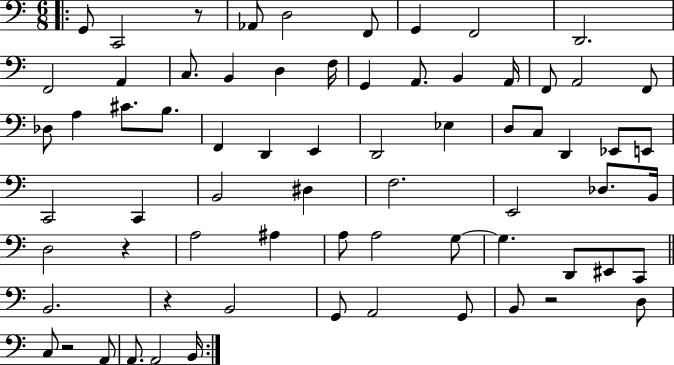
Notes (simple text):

G2/e C2/h R/e Ab2/e D3/h F2/e G2/q F2/h D2/h. F2/h A2/q C3/e. B2/q D3/q F3/s G2/q A2/e. B2/q A2/s F2/e A2/h F2/e Db3/e A3/q C#4/e. B3/e. F2/q D2/q E2/q D2/h Eb3/q D3/e C3/e D2/q Eb2/e E2/e C2/h C2/q B2/h D#3/q F3/h. E2/h Db3/e. B2/s D3/h R/q A3/h A#3/q A3/e A3/h G3/e G3/q. D2/e E#2/e C2/e B2/h. R/q B2/h G2/e A2/h G2/e B2/e R/h D3/e C3/e R/h A2/e A2/e. A2/h B2/s